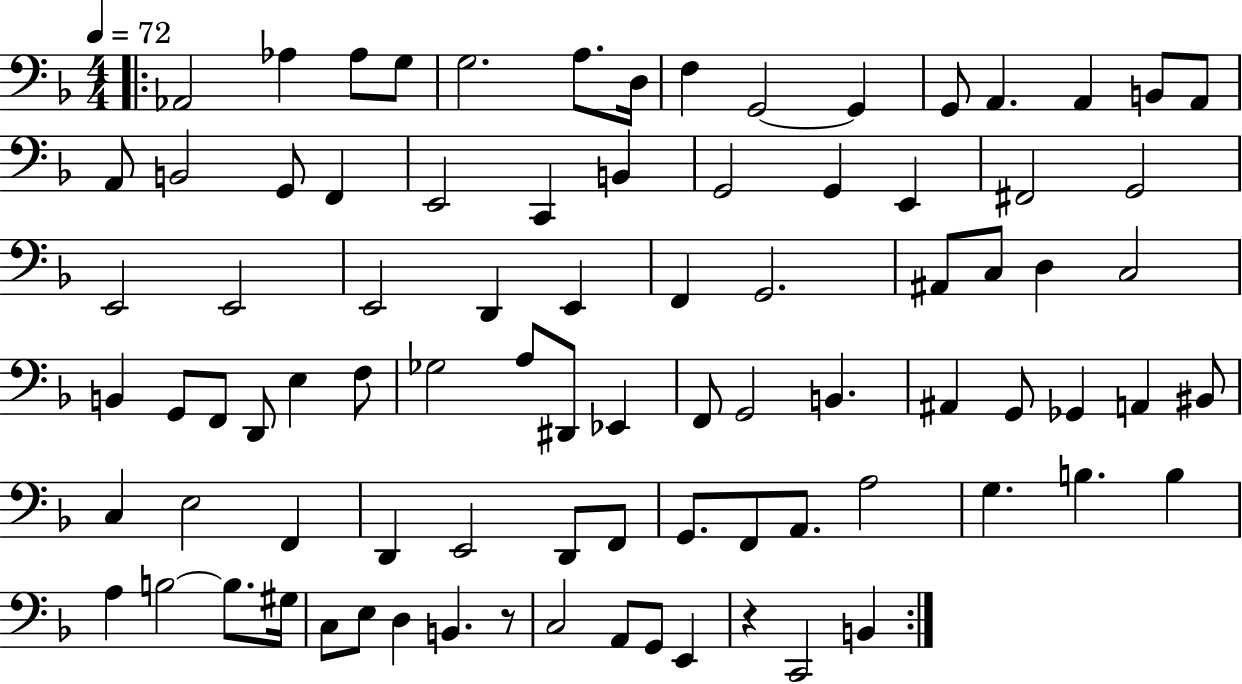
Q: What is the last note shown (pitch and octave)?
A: B2